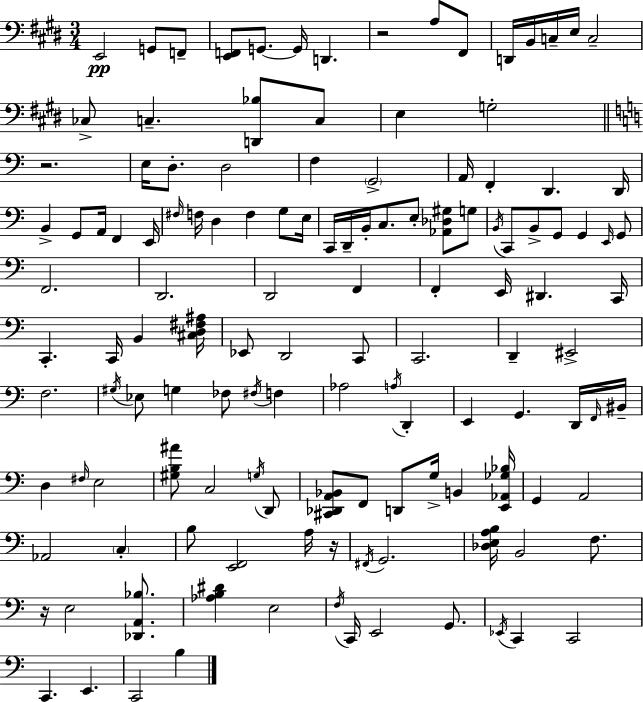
E2/h G2/e F2/e [E2,F2]/e G2/e. G2/s D2/q. R/h A3/e F#2/e D2/s B2/s C3/s E3/s C3/h Cb3/e C3/q. [D2,Bb3]/e C3/e E3/q G3/h R/h. E3/s D3/e. D3/h F3/q G2/h A2/s F2/q D2/q. D2/s B2/q G2/e A2/s F2/q E2/s {F#3/s} F3/s D3/q F3/q G3/e E3/s C2/s D2/s B2/s C3/e. E3/e [Ab2,Db3,G#3]/e G3/e {B2/s} C2/e B2/e G2/e G2/q {E2/s} G2/e F2/h. D2/h. D2/h F2/q F2/q E2/s D#2/q. C2/s C2/q. C2/s B2/q [C#3,D3,F#3,A#3]/s Eb2/e D2/h C2/e C2/h. D2/q E#2/h F3/h. {G#3/s} Eb3/e G3/q Fb3/e {F#3/s} F3/q Ab3/h {A3/s} D2/q E2/q G2/q. D2/s {F2/s} B#2/s D3/q {F#3/s} E3/h [G#3,B3,A#4]/e C3/h {G3/s} D2/e [C#2,Db2,A2,Bb2]/e F2/e D2/e G3/s B2/q [E2,Ab2,Gb3,Bb3]/s G2/q A2/h Ab2/h C3/q B3/e [E2,F2]/h A3/s R/s {F#2/s} G2/h. [Db3,E3,A3,B3]/s B2/h F3/e. R/s E3/h [Db2,A2,Bb3]/e. [Ab3,B3,D#4]/q E3/h {F3/s} C2/s E2/h G2/e. {Eb2/s} C2/q C2/h C2/q. E2/q. C2/h B3/q